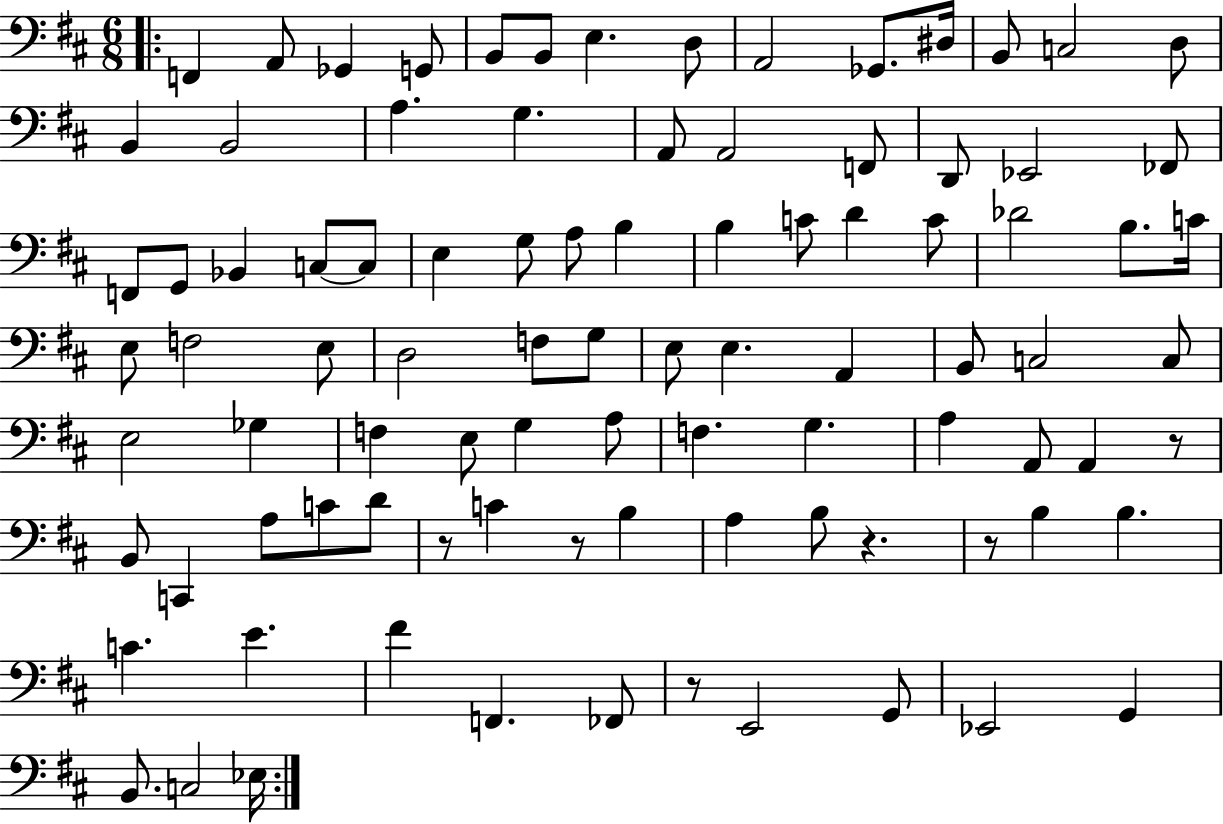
X:1
T:
M:6/8
L:1/8
K:D clef=bass
|: =F,,2 A,, _G,,2 =G,, | B,, B,, E,3 D, | A,,4 _G,,3/2 ^D,/2 | B,, =C,4 D, |
B,,2 B,,4 | A,3 G,3 | A,, A,,4 =F,, | D,, _E,,4 _F,, |
=F,, G,, _B,,2 =C,- =C, | E,2 G, A, B,2 | B,2 =C D2 =C | _D4 B,3/2 =C/2 |
E, =F,4 E, | D,4 =F, G, | E, E,3 A,,2 | B,, =C,4 =C, |
E,4 _G,2 | =F,2 E, G,2 A, | =F,3 G,3 | A,2 A,, A,,2 z |
B,, =C,,2 A, =C D | z =C2 z B,2 | A,2 B, z3 | z B,2 B,3 |
=C3 E3 | F2 =F,,3 _F,, | z E,,4 G,, | _E,,4 G,,2 |
B,,3/2 =C,4 _E,/2 :|